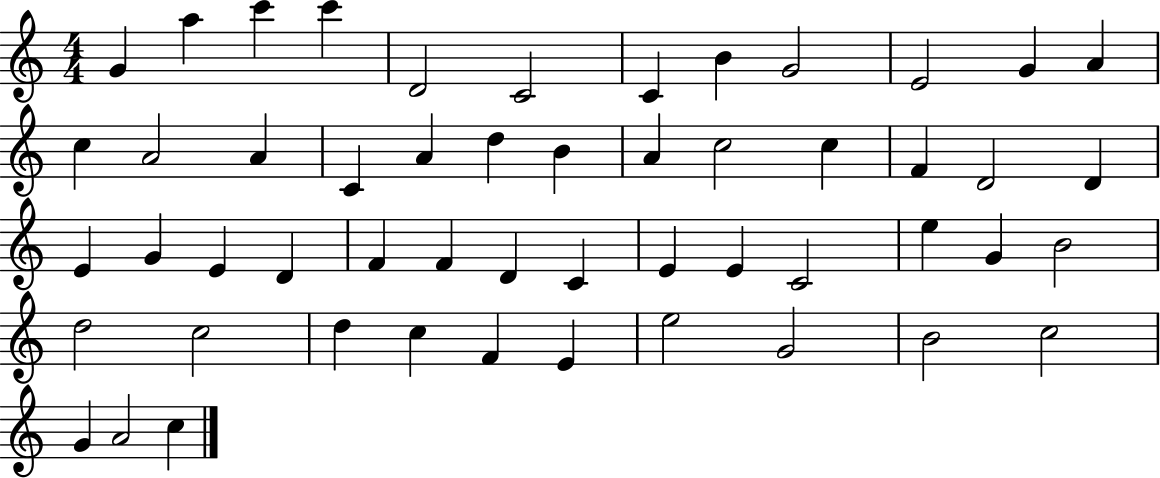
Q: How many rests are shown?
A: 0